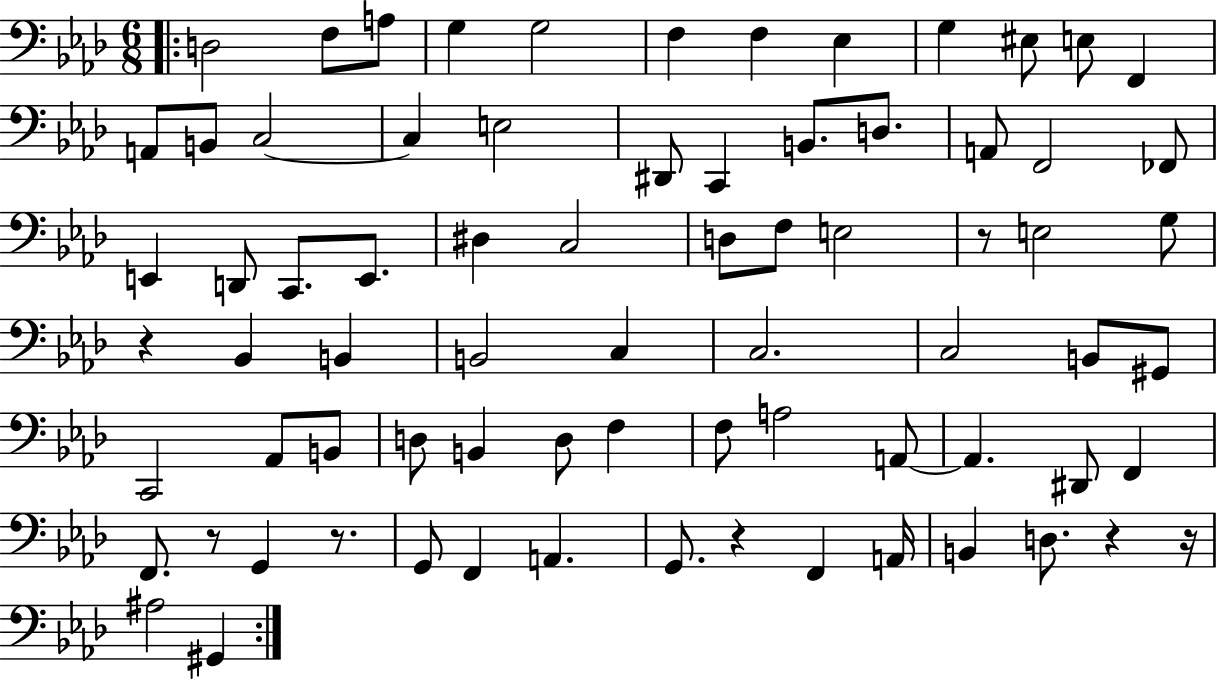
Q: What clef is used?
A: bass